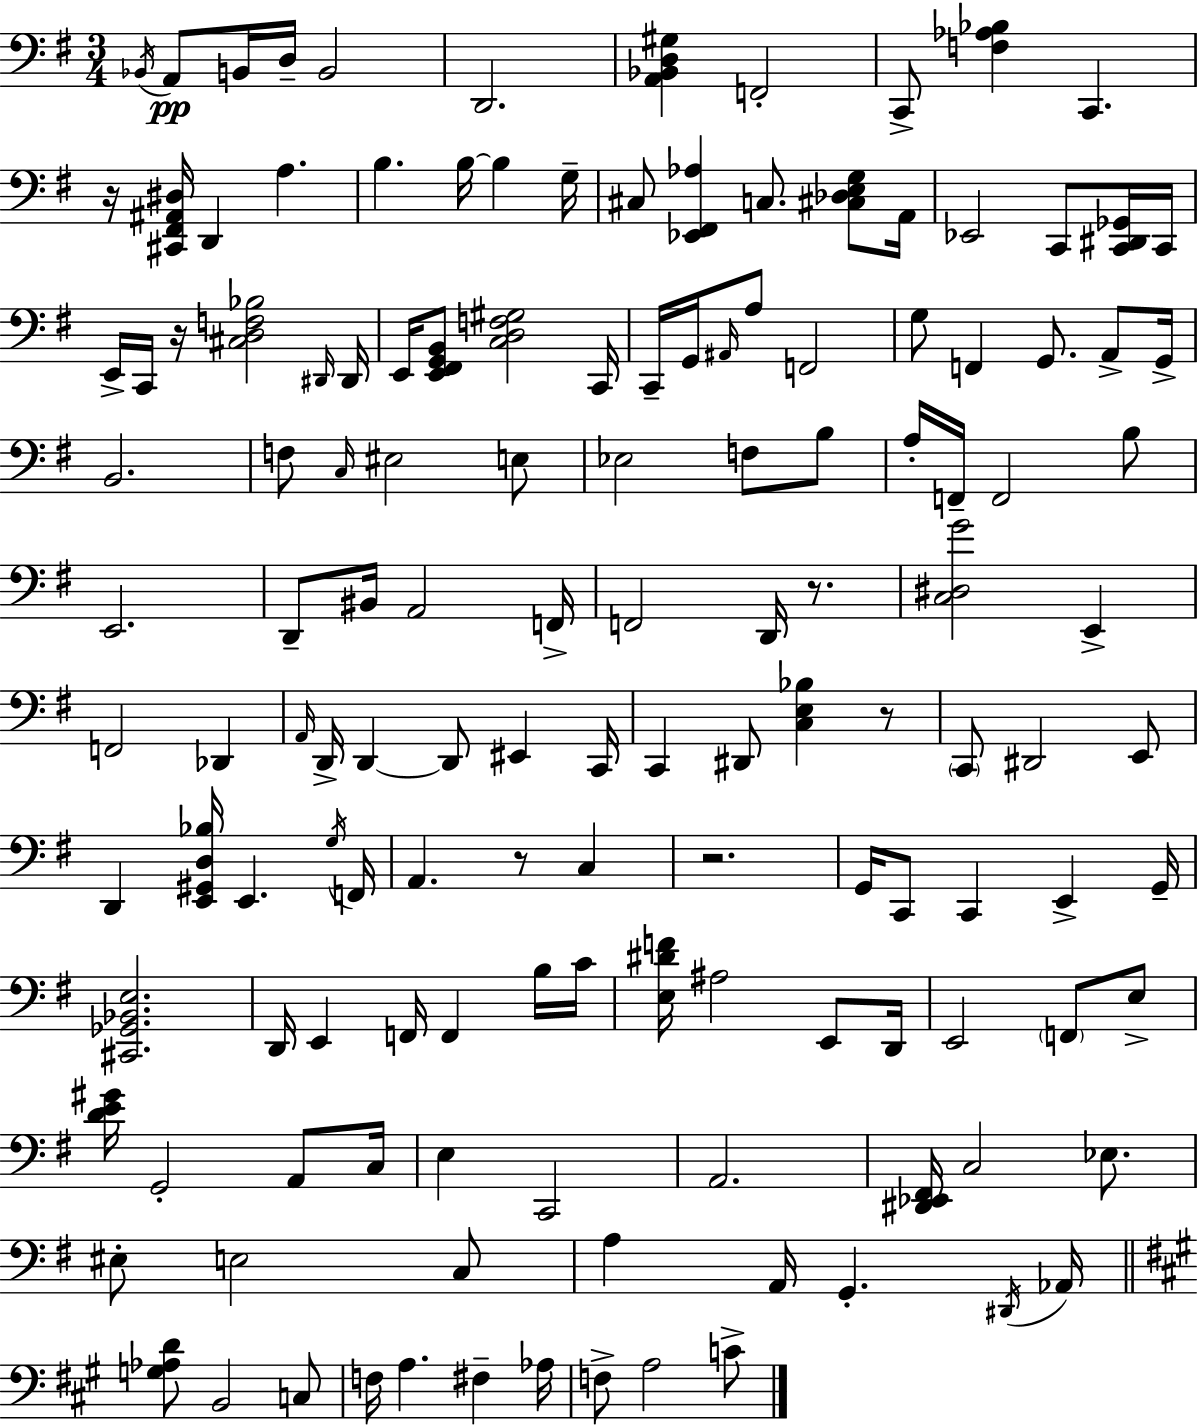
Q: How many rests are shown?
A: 6